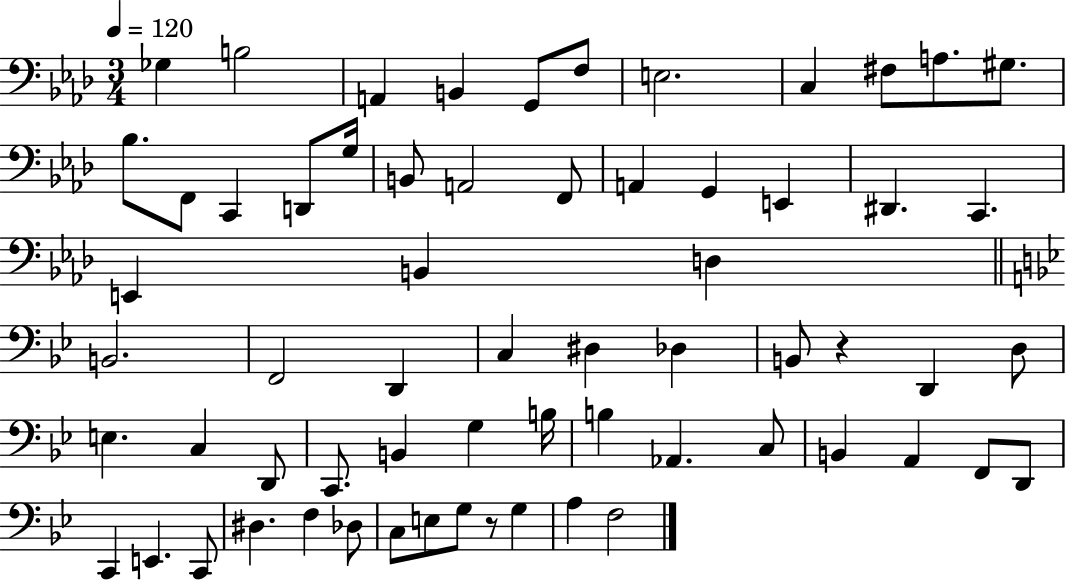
Gb3/q B3/h A2/q B2/q G2/e F3/e E3/h. C3/q F#3/e A3/e. G#3/e. Bb3/e. F2/e C2/q D2/e G3/s B2/e A2/h F2/e A2/q G2/q E2/q D#2/q. C2/q. E2/q B2/q D3/q B2/h. F2/h D2/q C3/q D#3/q Db3/q B2/e R/q D2/q D3/e E3/q. C3/q D2/e C2/e. B2/q G3/q B3/s B3/q Ab2/q. C3/e B2/q A2/q F2/e D2/e C2/q E2/q. C2/e D#3/q. F3/q Db3/e C3/e E3/e G3/e R/e G3/q A3/q F3/h